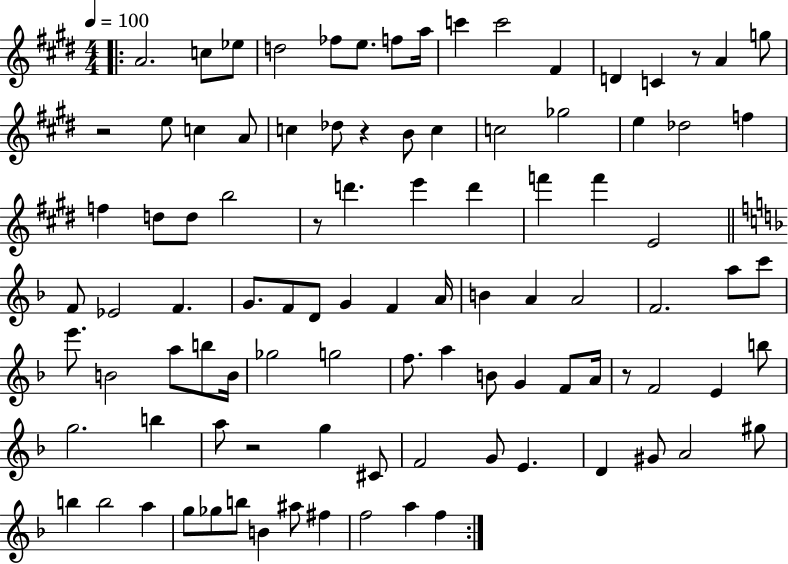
A4/h. C5/e Eb5/e D5/h Fb5/e E5/e. F5/e A5/s C6/q C6/h F#4/q D4/q C4/q R/e A4/q G5/e R/h E5/e C5/q A4/e C5/q Db5/e R/q B4/e C5/q C5/h Gb5/h E5/q Db5/h F5/q F5/q D5/e D5/e B5/h R/e D6/q. E6/q D6/q F6/q F6/q E4/h F4/e Eb4/h F4/q. G4/e. F4/e D4/e G4/q F4/q A4/s B4/q A4/q A4/h F4/h. A5/e C6/e E6/e. B4/h A5/e B5/e B4/s Gb5/h G5/h F5/e. A5/q B4/e G4/q F4/e A4/s R/e F4/h E4/q B5/e G5/h. B5/q A5/e R/h G5/q C#4/e F4/h G4/e E4/q. D4/q G#4/e A4/h G#5/e B5/q B5/h A5/q G5/e Gb5/e B5/e B4/q A#5/e F#5/q F5/h A5/q F5/q